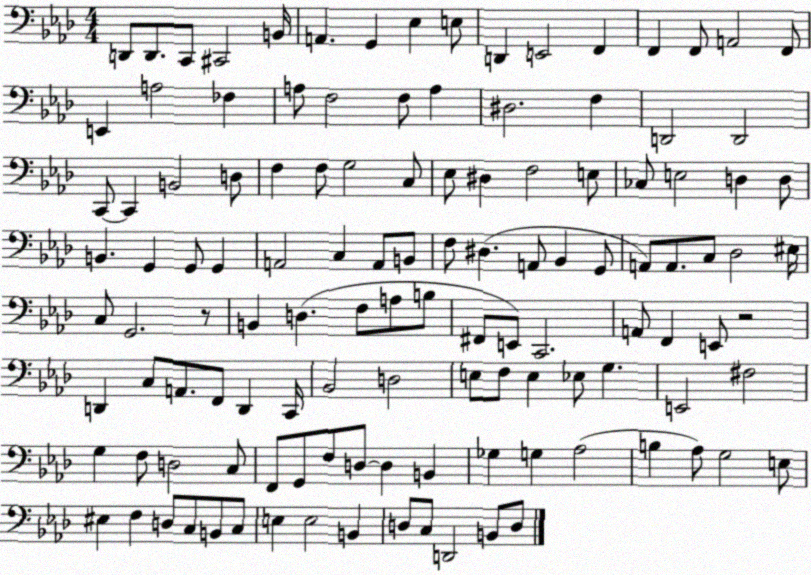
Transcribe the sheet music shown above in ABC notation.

X:1
T:
M:4/4
L:1/8
K:Ab clef=bass
=D,, =D,,3/2 C,, ^C,,4 =B,,/2 | =A,,3 G,,2 E,2 =E, | =D,,2 =E,,4 F,,2 | F,,2 F,, =A,,4 F,, |
=E,,2 =A,4 _F,2 | =A, F,4 F, =A,2 | ^D,6 F,2 | =D,,4 =D,,4 |
C,,- C,,2 =B,,4 =D, | F,2 F, G,4 C, | E, ^D,2 F,4 =E, | _C, =E,4 =D,2 =D, |
=B,,3 G,,2 G,, G,,2 | =A,,4 C,2 =A,, =B,, | F, (^D,3 =A,, B,,2 G,, | =A,,) =A,,3/2 C, D,4 ^E,/2 |
C, G,,6 z | =B,,2 (=D,3 F, =A, =B, | ^F,, =E,,) C,,6 | =A,, F,,2 =E,, z4 |
=D,,2 C, =A,,3/2 F,, =D,,2 C,,/2 | B,,4 =D,4 | =E, F, =E,2 _E, G,3 | =E,,4 ^F,4 |
G,2 F, =D,4 C, | F,, G,, F, =D,- =D,2 =B,,2 | _G,2 =G,2 (A,4 | =B,2 A,) G,4 =E, |
^E,2 F,2 =D, C, =B,, C, | =E,2 =E,4 =B,,2 | =D, C, =D,,4 =B,, =D, |]